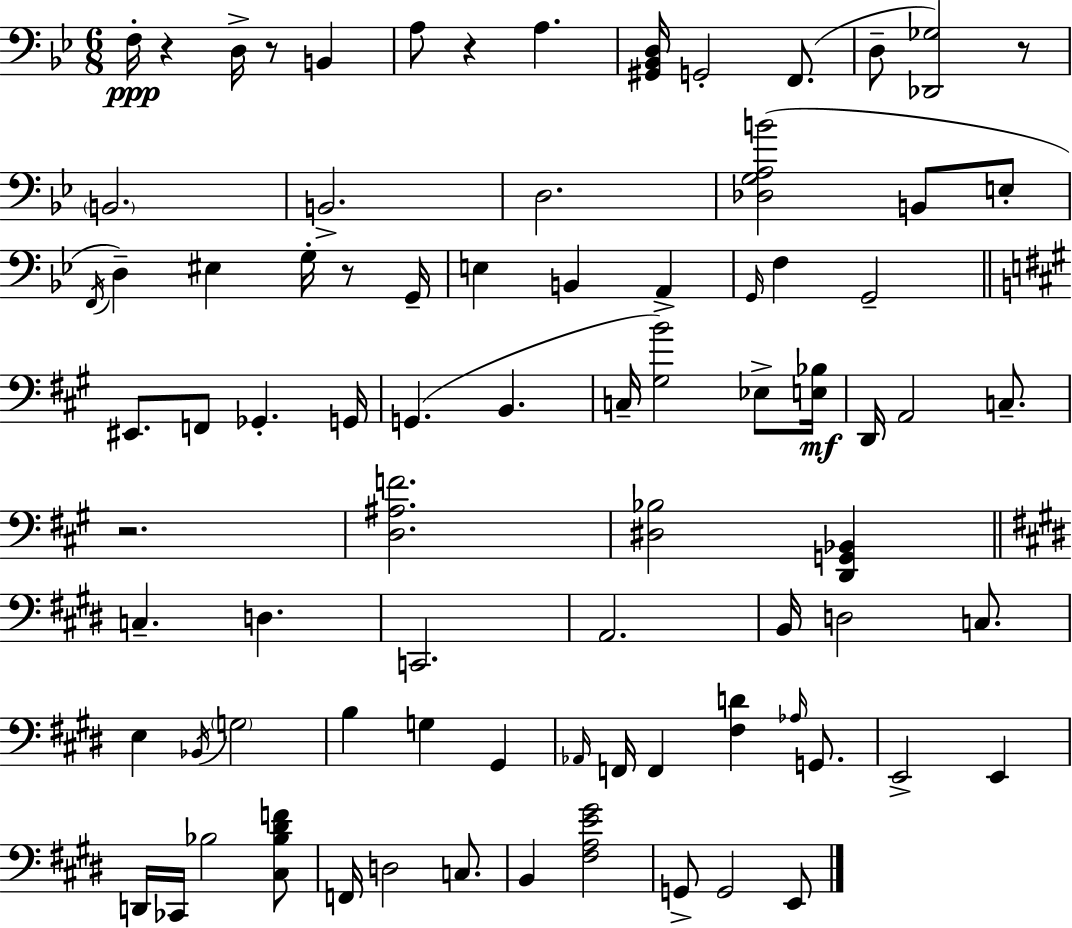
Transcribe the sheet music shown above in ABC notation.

X:1
T:
M:6/8
L:1/8
K:Bb clef=bass
!ppp!.F,/2 z2 !accent!D,/2 z =B,,2 | A, z2 A,3 | [^G,,B,,D,]/2 .=G,,4 (F,,3/2 | !tenuto!D, [_D,,_G,]4) z |
=B,,6 | !accent!=B,,6 | D,6 | ([_D,G,A,=B]4 =B,, .=E, |
{/F,,/2} !tenuto!D,2) ^E,2 .G,/2 z !tenuto!G,,/2 | =E,2 =B,,2 !accent!A,,2 | {G,,/2} F,2 !tenuto!G,,4 ||
K:A clef=bass
^E,,3/2 =F,, ._G,,3 =G,,/2 | (=G,,3 B,,3 | !tenuto!=C,/2 [G,B]4) !accent!_E, !mf![=E,_B,]/2 | D,,/2 A,,4 !tenuto!=C,3/2 |
z6 | [D,^A,=F]6 | [^D,_B,]4 [=D,,=G,,_B,,]2 ||
K:E clef=bass
!tenuto!=C,3 =D,3 | =C,,6 | A,,6 | B,,/2 =D,4 =C,3/2 |
E,2 {/_B,,/2} =G,4 | B,2 =G,2 ^G,,2 | {_A,,/2} =F,,/2 =F,,2 [^F,=D]2 {_A,/2} =G,,3/2 | !accent!E,,4 E,,2 |
=D,,/2 _C,,/2 _B,4 [^C,_B,^D=F] | =F,,/2 =D,4 =C,3/2 | B,,2 [F,A,EG]4 | !accent!=G,, =G,,4 E,, |]